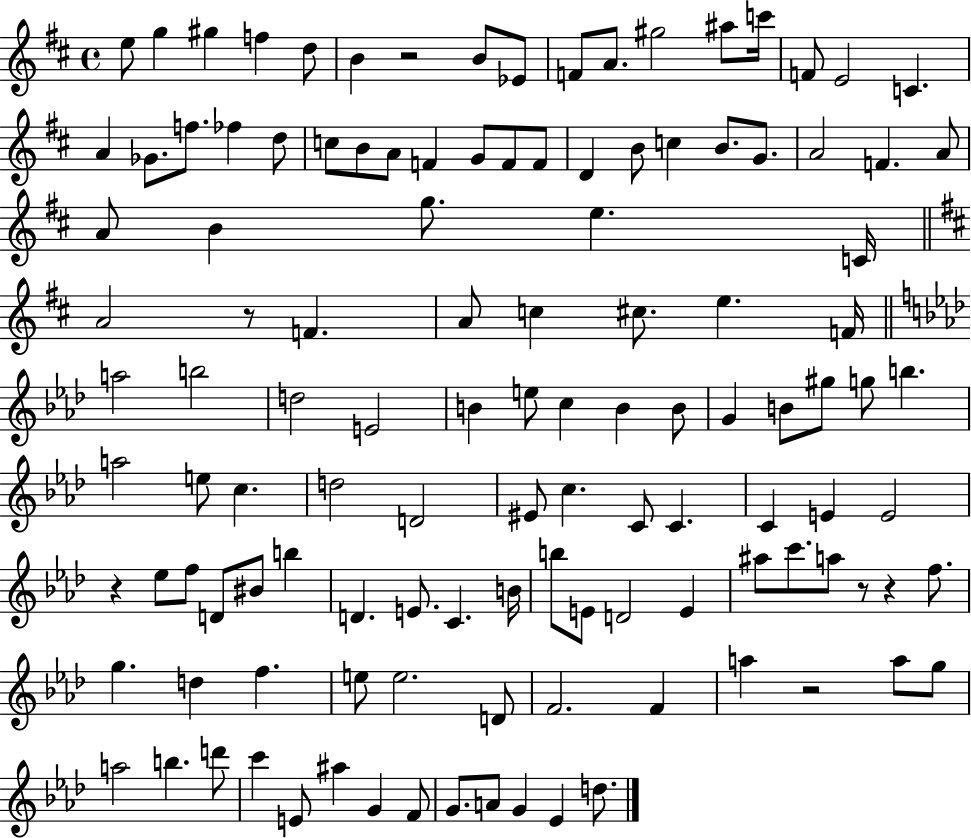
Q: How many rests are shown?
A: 6